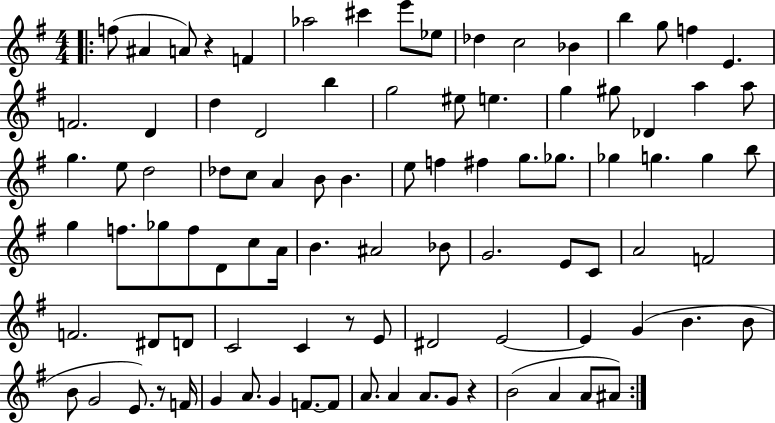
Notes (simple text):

F5/e A#4/q A4/e R/q F4/q Ab5/h C#6/q E6/e Eb5/e Db5/q C5/h Bb4/q B5/q G5/e F5/q E4/q. F4/h. D4/q D5/q D4/h B5/q G5/h E#5/e E5/q. G5/q G#5/e Db4/q A5/q A5/e G5/q. E5/e D5/h Db5/e C5/e A4/q B4/e B4/q. E5/e F5/q F#5/q G5/e. Gb5/e. Gb5/q G5/q. G5/q B5/e G5/q F5/e. Gb5/e F5/e D4/e C5/e A4/s B4/q. A#4/h Bb4/e G4/h. E4/e C4/e A4/h F4/h F4/h. D#4/e D4/e C4/h C4/q R/e E4/e D#4/h E4/h E4/q G4/q B4/q. B4/e B4/e G4/h E4/e. R/e F4/s G4/q A4/e. G4/q F4/e. F4/e A4/e. A4/q A4/e. G4/e R/q B4/h A4/q A4/e A#4/e